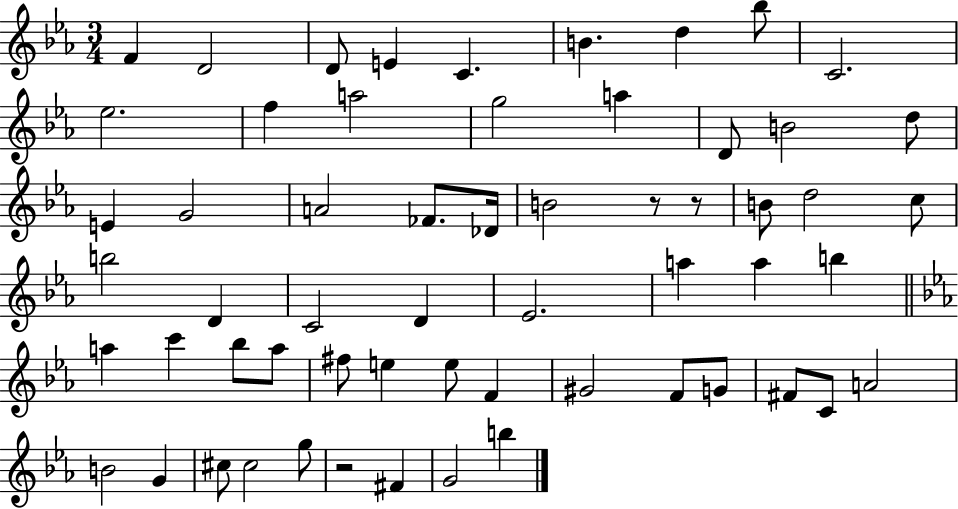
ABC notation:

X:1
T:
M:3/4
L:1/8
K:Eb
F2 D4 | D =E2 C3 | =B3 d2 _b | C6 |
e6 | f2 =a4 | g4 =a2 | D =B4 d |
=E2 G4 | =A4 _F3/2 _D/2 | =B4 z z | =B d4 c |
=b4 D2 | C4 D2 | E6 | =a2 =a2 =b2 ||
K:Eb
=a2 c'2 b =a | ^f =e2 =e =F2 | ^G4 F =G | ^F C =A4 |
=B4 G2 | ^c ^c4 g | z4 ^F2 | G4 =b2 |]